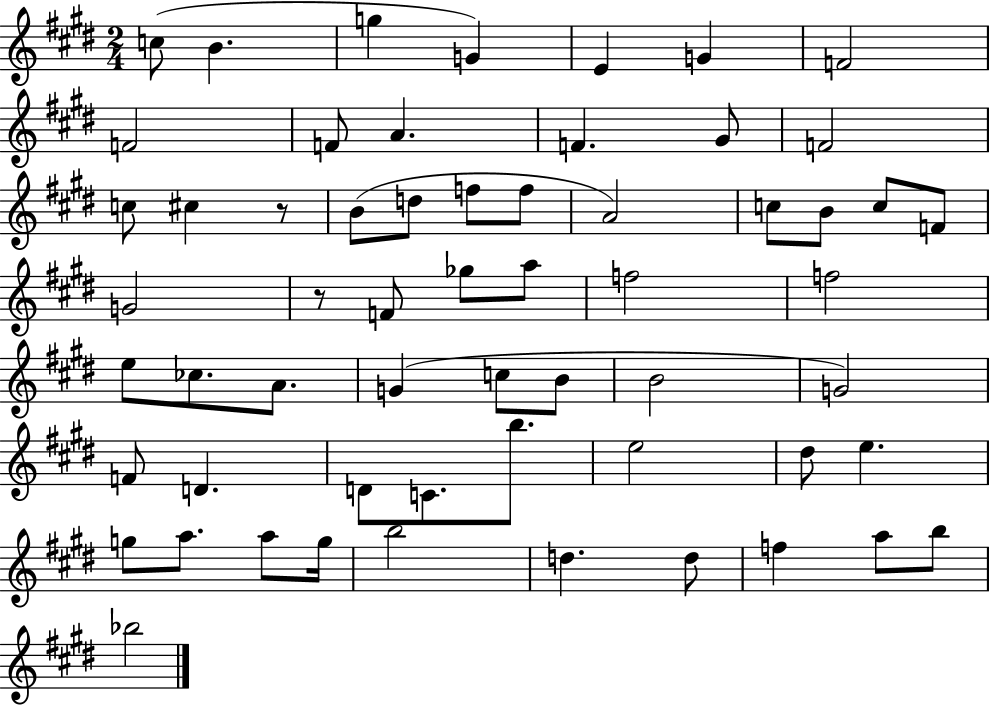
X:1
T:
M:2/4
L:1/8
K:E
(=c B3 | =g2 =G2) | E2 =G2 | =F4 |
=F4 | =F A3 | =F3 G | =F4 |
=c ^c2 z | (B =d =f =f | A4) | =c B =c =F |
=G4 | z =F _g a | =f4 | =f4 |
e _c3/2 A3/2 | (=G2 =c B | B4 | =G4) |
=F =D3 | =D =C3/2 b3/2 | e4 | d e3 |
=g a3/2 a =g/2 | b4 | =d3 =d | =f2 a b |
_b4 |]